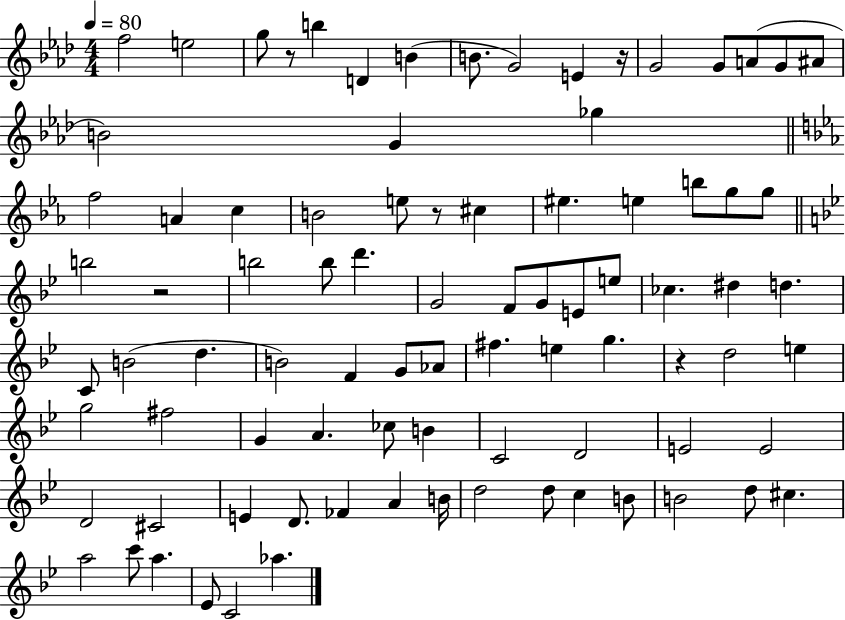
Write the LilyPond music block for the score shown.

{
  \clef treble
  \numericTimeSignature
  \time 4/4
  \key aes \major
  \tempo 4 = 80
  f''2 e''2 | g''8 r8 b''4 d'4 b'4( | b'8. g'2) e'4 r16 | g'2 g'8 a'8( g'8 ais'8 | \break b'2) g'4 ges''4 | \bar "||" \break \key ees \major f''2 a'4 c''4 | b'2 e''8 r8 cis''4 | eis''4. e''4 b''8 g''8 g''8 | \bar "||" \break \key bes \major b''2 r2 | b''2 b''8 d'''4. | g'2 f'8 g'8 e'8 e''8 | ces''4. dis''4 d''4. | \break c'8 b'2( d''4. | b'2) f'4 g'8 aes'8 | fis''4. e''4 g''4. | r4 d''2 e''4 | \break g''2 fis''2 | g'4 a'4. ces''8 b'4 | c'2 d'2 | e'2 e'2 | \break d'2 cis'2 | e'4 d'8. fes'4 a'4 b'16 | d''2 d''8 c''4 b'8 | b'2 d''8 cis''4. | \break a''2 c'''8 a''4. | ees'8 c'2 aes''4. | \bar "|."
}